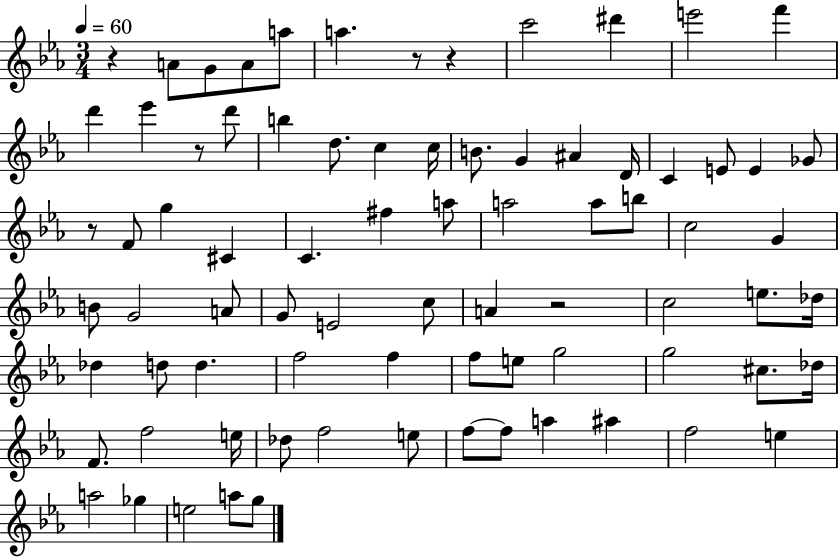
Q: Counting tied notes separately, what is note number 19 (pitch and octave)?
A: A#4